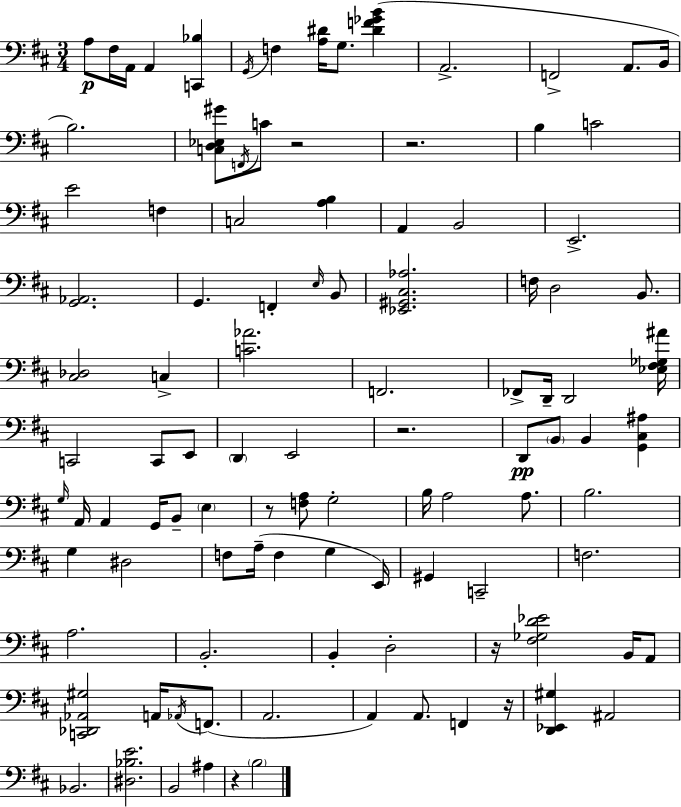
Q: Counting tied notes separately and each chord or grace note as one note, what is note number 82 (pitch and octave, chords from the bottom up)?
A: A2